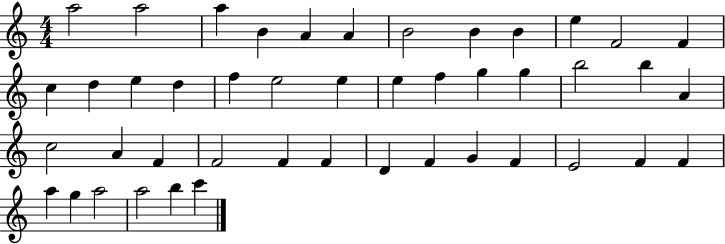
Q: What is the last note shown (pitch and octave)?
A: C6